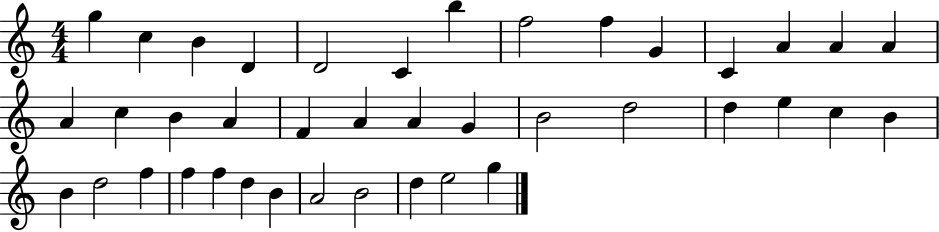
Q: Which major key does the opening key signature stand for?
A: C major